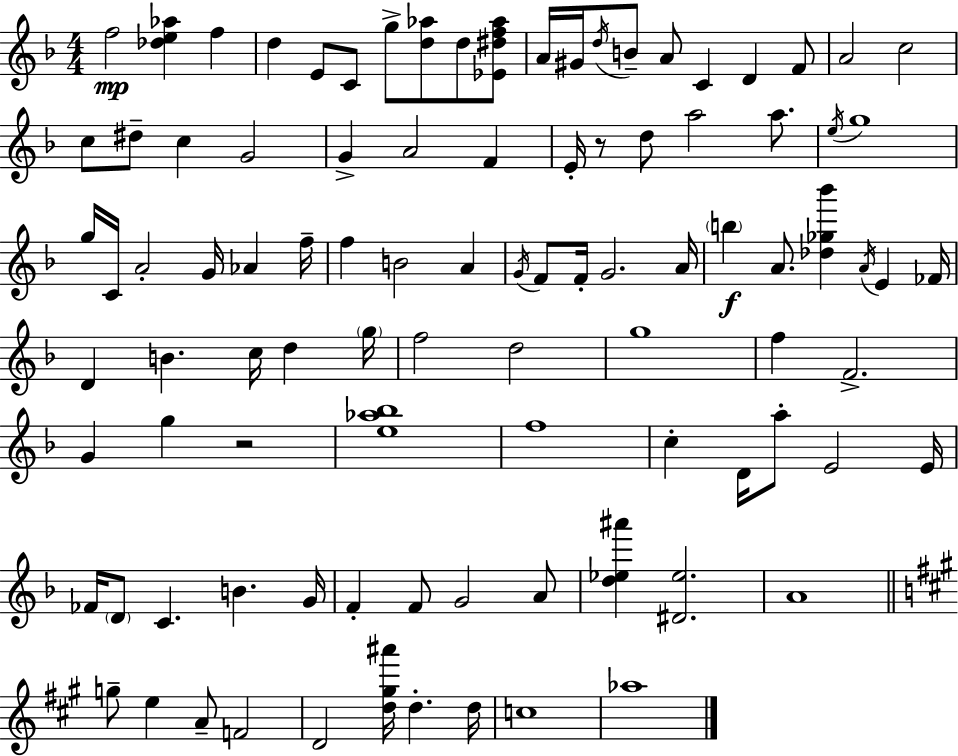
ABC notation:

X:1
T:
M:4/4
L:1/8
K:F
!mp!f4 [_de_a]2 f2 | d2 E C !accent!g [d_a] d [_E^df_a] | A/2 ^G/2 {/d/2} !tenuto!=B A C2 D2 F | A4 c4 |
c !tenuto!^d c2 G4 | !accent!G2 A4 F2 | .E/2 z d a4 a3/2 | {/e/2} g8 |
g/2 C/2 .A4 G/2 _A2 !tenuto!f/2 | f2 =B4 A2 | {/G/2} F .F/2 G6 A/2 | !f!=b2 A3/2 [_d_g_b']2 {/A/2} E2 _F/2 |
D2 =B3 c/2 d2 g/2 | f4 d4 | g8 | f2 !accent!F6 |
G2 g2 z4 | [e_ab]8 | f8 | .c2 D/2 .a E4 E/2 |
_F/2 D C3 =B3 G/2 | .F2 F G4 A | [d_e^a']2 [^D_e]6 | A8 ||
K:A
!tenuto!=g e2 !tenuto!A =F4 | D4 [dg^a']/2 .d3 d/2 | =c8 | _a8 |]